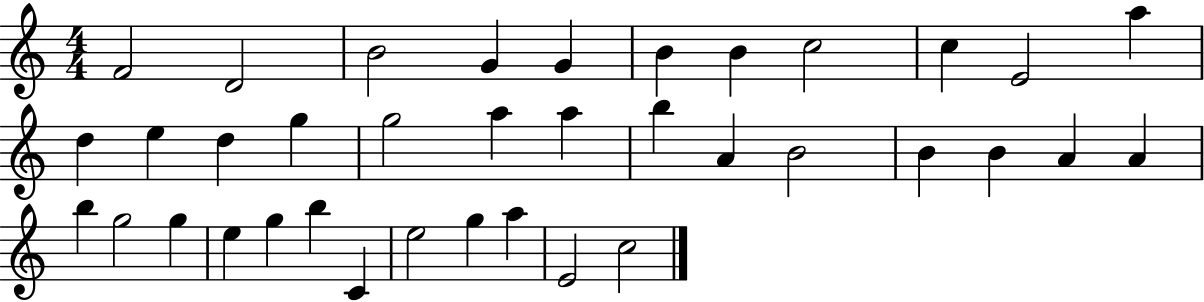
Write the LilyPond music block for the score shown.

{
  \clef treble
  \numericTimeSignature
  \time 4/4
  \key c \major
  f'2 d'2 | b'2 g'4 g'4 | b'4 b'4 c''2 | c''4 e'2 a''4 | \break d''4 e''4 d''4 g''4 | g''2 a''4 a''4 | b''4 a'4 b'2 | b'4 b'4 a'4 a'4 | \break b''4 g''2 g''4 | e''4 g''4 b''4 c'4 | e''2 g''4 a''4 | e'2 c''2 | \break \bar "|."
}